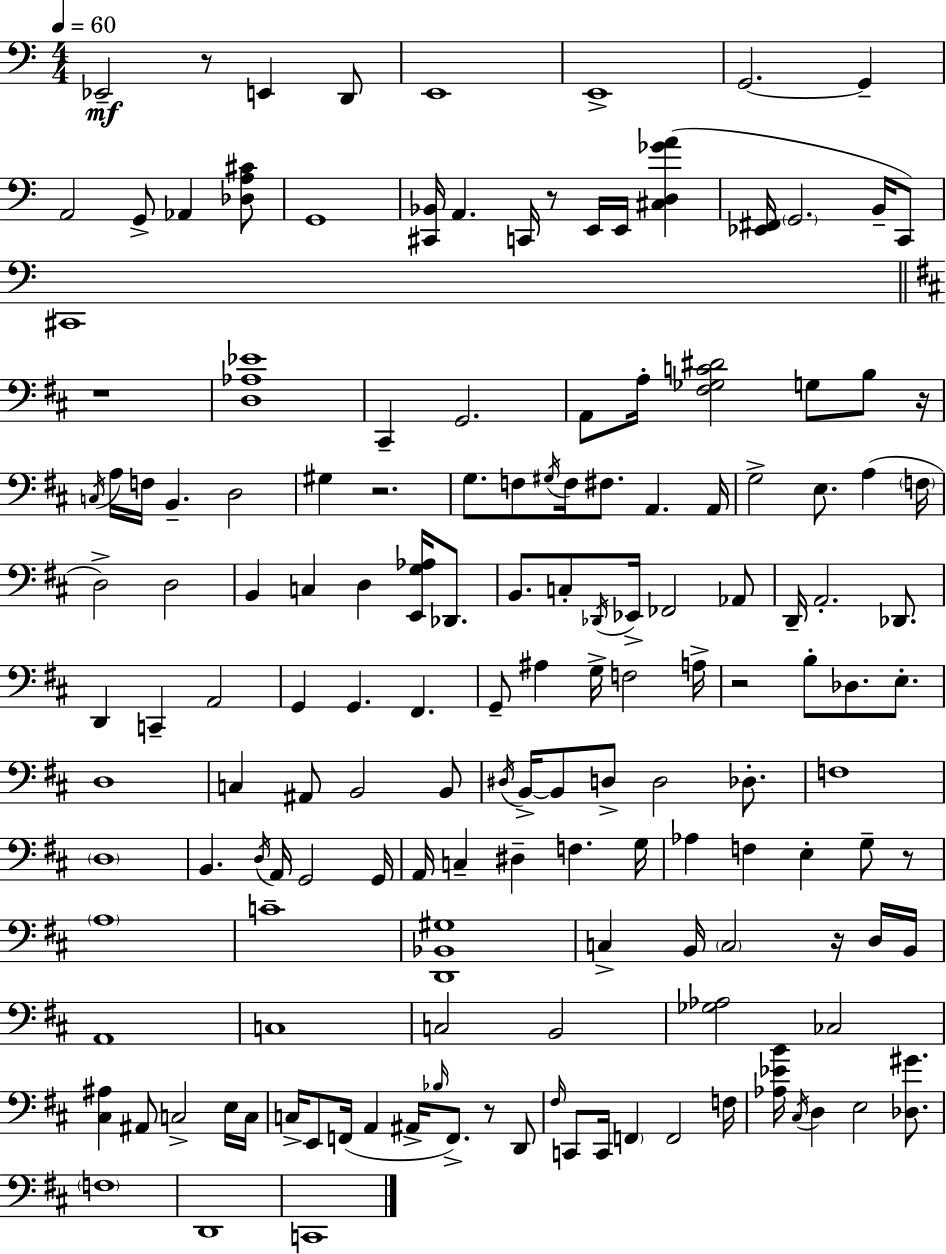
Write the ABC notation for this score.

X:1
T:
M:4/4
L:1/8
Q:1/4=60
K:Am clef=bass
!mf!!tenuto!_E,,4 z =E,,2 D,, | E,,8 | !accent!E,,8 | G,,6- !tenuto!G,,2 |
A,,4 !accent!G,, _A,,2 [_D,=A,^C] | G,,8 | [^C,,_B,,]/2 A,,3 =C,,/2 z E,,/2 E,,/2 ([^C,D,_GA]2 | [_E,,^F,,]/2 G,,6 !tenuto!B,,/2 C,,) |
^C,,8 ||
K:Bm clef=bass
z8 | [D,_A,_E]8 | !tenuto!C,,2 G,,6 | A,, .A,/2 [F,_G,=C^D]4 =G, B, z/2 |
{/=C,/2} A,/2 =F,/2 !tenuto!B,,3 D,4 | ^G,2 z6 | G,3/2 =F, {/^G,/2} =F,/2 ^F,3/2 A,,3 A,,/2 | !accent!G,4 E,3/2 (A,2 =F,/2 |
!accent!D,4) D,4 | B,,2 =C,2 D,2 [E,,G,_A,]/2 _D,,3/2 | B,,3/2 .=C, {/_D,,/2} !accent!_E,,/2 _F,,4 _A,, | !tenuto!D,,/2 .A,,6 _D,,3/2 |
D,,2 !tenuto!=C,,2 A,,4 | G,,2 G,,3 F,,3 | !tenuto!G,, ^A,2 !accent!G,/2 =F,4 !accent!=A,/2 | z4 .B, _D,3/2 .E,3/2 |
D,8 | =C,2 ^A,, B,,4 B,, | {/^D,/2} !accent!B,,/2- B,, !accent!=D, =D,4 ._D,3/2 | =F,8 |
D,8 | B,,3 {/D,/2} A,,/2 G,,4 G,,/2 | A,,/2 !tenuto!=C,2 !tenuto!^D,2 =F,3 G,/2 | _A,2 =F,2 .E,2 !tenuto!G, z |
A,8 | !tenuto!=C8 | [D,,_B,,^G,]8 | !accent!=C,2 B,,/2 =C,4 z/2 D,/2 B,,/2 |
A,,8 | =C,8 | =C,4 B,,4 | [_G,_A,]4 _C,4 |
[C,^A,]2 ^A,, !accent!=C,4 E,/2 =C,/2 | !accent!=C,/2 E,, (=F,,/2 A,,2 !accent!^A,,/2 {_B,/2} !accent!=F,,3/2) z D,, | {F,/2} =C,, =C,,/2 =F,,2 =F,,4 =F,/2 | [_A,_EB]/2 {/C,/2} D,2 =E,4 [_D,^G]3/2 |
=F,8 | D,,8 | =C,,8 |]